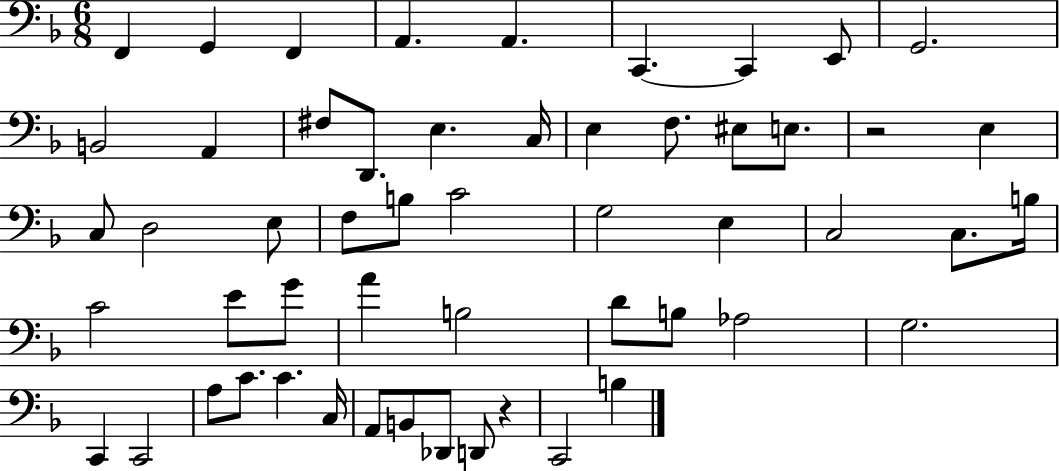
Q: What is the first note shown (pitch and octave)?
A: F2